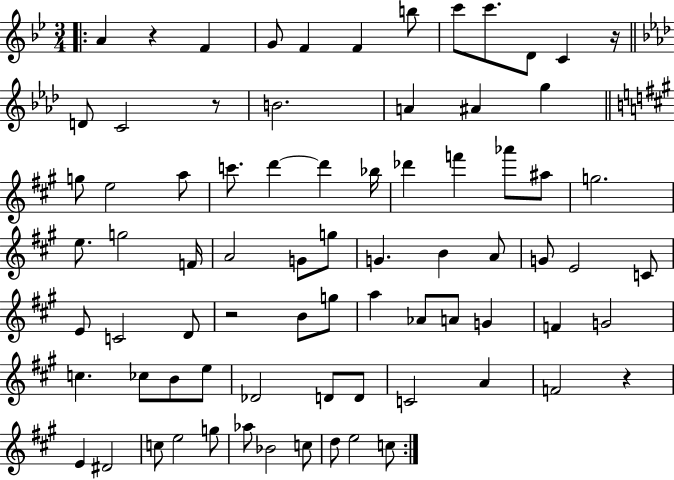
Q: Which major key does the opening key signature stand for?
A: Bb major